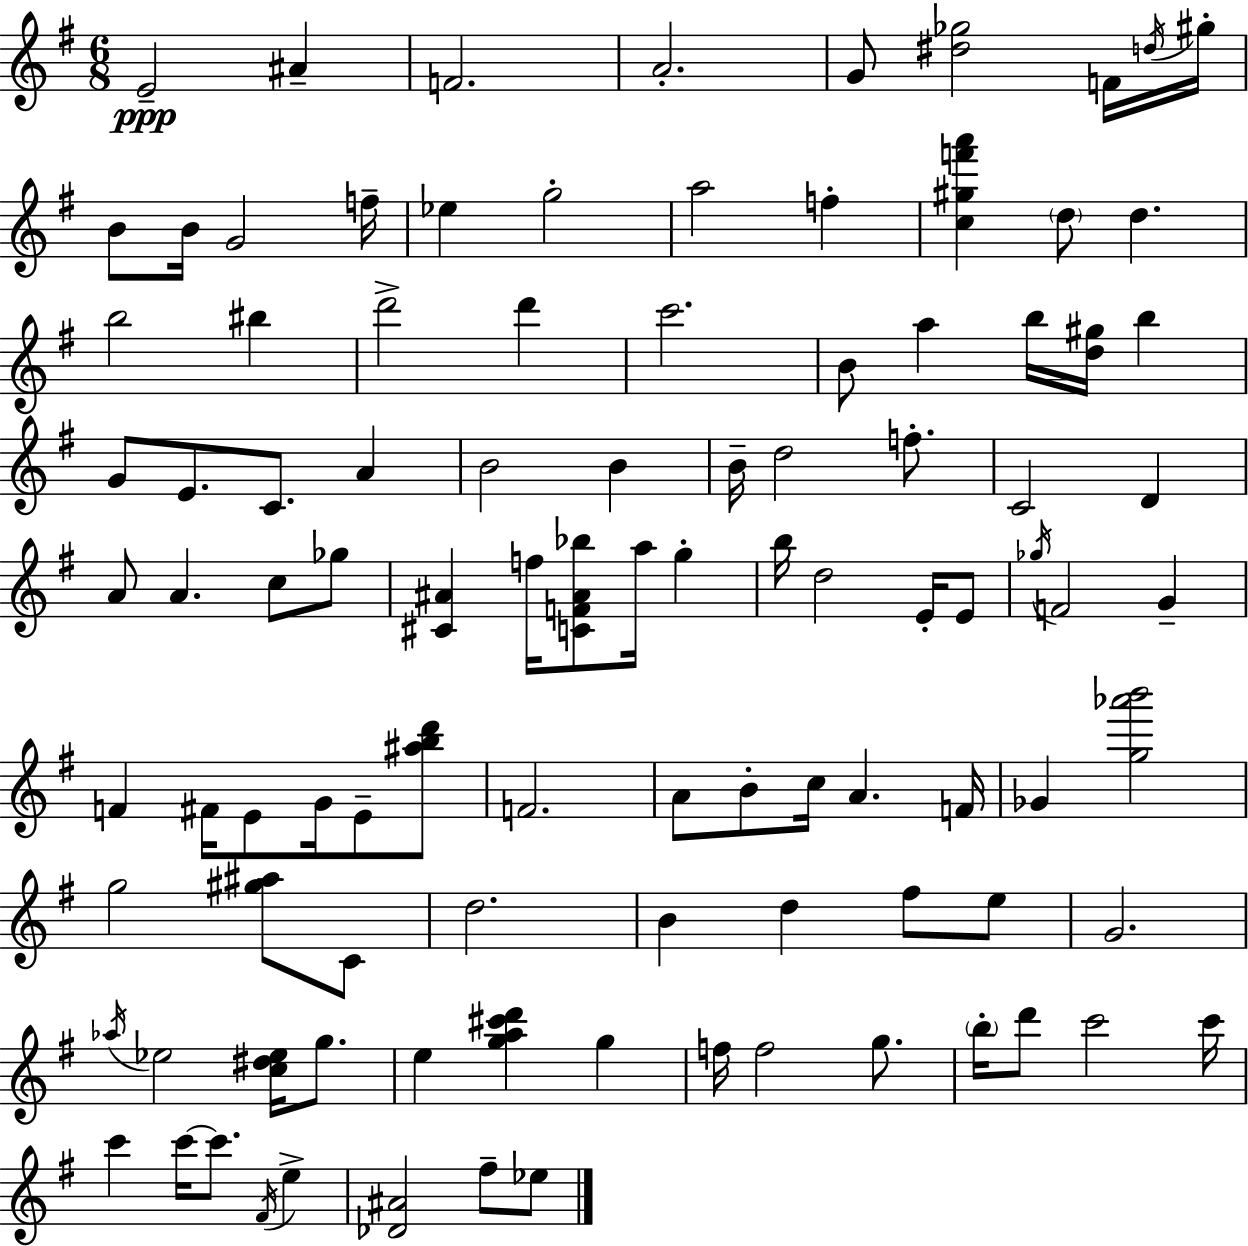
E4/h A#4/q F4/h. A4/h. G4/e [D#5,Gb5]/h F4/s {D5/s} G#5/s B4/e B4/s G4/h F5/s Eb5/q G5/h A5/h F5/q [C5,G#5,F6,A6]/q D5/e D5/q. B5/h B#5/q D6/h D6/q C6/h. B4/e A5/q B5/s [D5,G#5]/s B5/q G4/e E4/e. C4/e. A4/q B4/h B4/q B4/s D5/h F5/e. C4/h D4/q A4/e A4/q. C5/e Gb5/e [C#4,A#4]/q F5/s [C4,F4,A#4,Bb5]/e A5/s G5/q B5/s D5/h E4/s E4/e {Gb5/s} F4/h G4/q F4/q F#4/s E4/e G4/s E4/e [A#5,B5,D6]/e F4/h. A4/e B4/e C5/s A4/q. F4/s Gb4/q [G5,Ab6,B6]/h G5/h [G#5,A#5]/e C4/e D5/h. B4/q D5/q F#5/e E5/e G4/h. {Ab5/s} Eb5/h [C5,D#5,Eb5]/s G5/e. E5/q [G5,A5,C#6,D6]/q G5/q F5/s F5/h G5/e. B5/s D6/e C6/h C6/s C6/q C6/s C6/e. {F#4/s} E5/q [Db4,A#4]/h F#5/e Eb5/e